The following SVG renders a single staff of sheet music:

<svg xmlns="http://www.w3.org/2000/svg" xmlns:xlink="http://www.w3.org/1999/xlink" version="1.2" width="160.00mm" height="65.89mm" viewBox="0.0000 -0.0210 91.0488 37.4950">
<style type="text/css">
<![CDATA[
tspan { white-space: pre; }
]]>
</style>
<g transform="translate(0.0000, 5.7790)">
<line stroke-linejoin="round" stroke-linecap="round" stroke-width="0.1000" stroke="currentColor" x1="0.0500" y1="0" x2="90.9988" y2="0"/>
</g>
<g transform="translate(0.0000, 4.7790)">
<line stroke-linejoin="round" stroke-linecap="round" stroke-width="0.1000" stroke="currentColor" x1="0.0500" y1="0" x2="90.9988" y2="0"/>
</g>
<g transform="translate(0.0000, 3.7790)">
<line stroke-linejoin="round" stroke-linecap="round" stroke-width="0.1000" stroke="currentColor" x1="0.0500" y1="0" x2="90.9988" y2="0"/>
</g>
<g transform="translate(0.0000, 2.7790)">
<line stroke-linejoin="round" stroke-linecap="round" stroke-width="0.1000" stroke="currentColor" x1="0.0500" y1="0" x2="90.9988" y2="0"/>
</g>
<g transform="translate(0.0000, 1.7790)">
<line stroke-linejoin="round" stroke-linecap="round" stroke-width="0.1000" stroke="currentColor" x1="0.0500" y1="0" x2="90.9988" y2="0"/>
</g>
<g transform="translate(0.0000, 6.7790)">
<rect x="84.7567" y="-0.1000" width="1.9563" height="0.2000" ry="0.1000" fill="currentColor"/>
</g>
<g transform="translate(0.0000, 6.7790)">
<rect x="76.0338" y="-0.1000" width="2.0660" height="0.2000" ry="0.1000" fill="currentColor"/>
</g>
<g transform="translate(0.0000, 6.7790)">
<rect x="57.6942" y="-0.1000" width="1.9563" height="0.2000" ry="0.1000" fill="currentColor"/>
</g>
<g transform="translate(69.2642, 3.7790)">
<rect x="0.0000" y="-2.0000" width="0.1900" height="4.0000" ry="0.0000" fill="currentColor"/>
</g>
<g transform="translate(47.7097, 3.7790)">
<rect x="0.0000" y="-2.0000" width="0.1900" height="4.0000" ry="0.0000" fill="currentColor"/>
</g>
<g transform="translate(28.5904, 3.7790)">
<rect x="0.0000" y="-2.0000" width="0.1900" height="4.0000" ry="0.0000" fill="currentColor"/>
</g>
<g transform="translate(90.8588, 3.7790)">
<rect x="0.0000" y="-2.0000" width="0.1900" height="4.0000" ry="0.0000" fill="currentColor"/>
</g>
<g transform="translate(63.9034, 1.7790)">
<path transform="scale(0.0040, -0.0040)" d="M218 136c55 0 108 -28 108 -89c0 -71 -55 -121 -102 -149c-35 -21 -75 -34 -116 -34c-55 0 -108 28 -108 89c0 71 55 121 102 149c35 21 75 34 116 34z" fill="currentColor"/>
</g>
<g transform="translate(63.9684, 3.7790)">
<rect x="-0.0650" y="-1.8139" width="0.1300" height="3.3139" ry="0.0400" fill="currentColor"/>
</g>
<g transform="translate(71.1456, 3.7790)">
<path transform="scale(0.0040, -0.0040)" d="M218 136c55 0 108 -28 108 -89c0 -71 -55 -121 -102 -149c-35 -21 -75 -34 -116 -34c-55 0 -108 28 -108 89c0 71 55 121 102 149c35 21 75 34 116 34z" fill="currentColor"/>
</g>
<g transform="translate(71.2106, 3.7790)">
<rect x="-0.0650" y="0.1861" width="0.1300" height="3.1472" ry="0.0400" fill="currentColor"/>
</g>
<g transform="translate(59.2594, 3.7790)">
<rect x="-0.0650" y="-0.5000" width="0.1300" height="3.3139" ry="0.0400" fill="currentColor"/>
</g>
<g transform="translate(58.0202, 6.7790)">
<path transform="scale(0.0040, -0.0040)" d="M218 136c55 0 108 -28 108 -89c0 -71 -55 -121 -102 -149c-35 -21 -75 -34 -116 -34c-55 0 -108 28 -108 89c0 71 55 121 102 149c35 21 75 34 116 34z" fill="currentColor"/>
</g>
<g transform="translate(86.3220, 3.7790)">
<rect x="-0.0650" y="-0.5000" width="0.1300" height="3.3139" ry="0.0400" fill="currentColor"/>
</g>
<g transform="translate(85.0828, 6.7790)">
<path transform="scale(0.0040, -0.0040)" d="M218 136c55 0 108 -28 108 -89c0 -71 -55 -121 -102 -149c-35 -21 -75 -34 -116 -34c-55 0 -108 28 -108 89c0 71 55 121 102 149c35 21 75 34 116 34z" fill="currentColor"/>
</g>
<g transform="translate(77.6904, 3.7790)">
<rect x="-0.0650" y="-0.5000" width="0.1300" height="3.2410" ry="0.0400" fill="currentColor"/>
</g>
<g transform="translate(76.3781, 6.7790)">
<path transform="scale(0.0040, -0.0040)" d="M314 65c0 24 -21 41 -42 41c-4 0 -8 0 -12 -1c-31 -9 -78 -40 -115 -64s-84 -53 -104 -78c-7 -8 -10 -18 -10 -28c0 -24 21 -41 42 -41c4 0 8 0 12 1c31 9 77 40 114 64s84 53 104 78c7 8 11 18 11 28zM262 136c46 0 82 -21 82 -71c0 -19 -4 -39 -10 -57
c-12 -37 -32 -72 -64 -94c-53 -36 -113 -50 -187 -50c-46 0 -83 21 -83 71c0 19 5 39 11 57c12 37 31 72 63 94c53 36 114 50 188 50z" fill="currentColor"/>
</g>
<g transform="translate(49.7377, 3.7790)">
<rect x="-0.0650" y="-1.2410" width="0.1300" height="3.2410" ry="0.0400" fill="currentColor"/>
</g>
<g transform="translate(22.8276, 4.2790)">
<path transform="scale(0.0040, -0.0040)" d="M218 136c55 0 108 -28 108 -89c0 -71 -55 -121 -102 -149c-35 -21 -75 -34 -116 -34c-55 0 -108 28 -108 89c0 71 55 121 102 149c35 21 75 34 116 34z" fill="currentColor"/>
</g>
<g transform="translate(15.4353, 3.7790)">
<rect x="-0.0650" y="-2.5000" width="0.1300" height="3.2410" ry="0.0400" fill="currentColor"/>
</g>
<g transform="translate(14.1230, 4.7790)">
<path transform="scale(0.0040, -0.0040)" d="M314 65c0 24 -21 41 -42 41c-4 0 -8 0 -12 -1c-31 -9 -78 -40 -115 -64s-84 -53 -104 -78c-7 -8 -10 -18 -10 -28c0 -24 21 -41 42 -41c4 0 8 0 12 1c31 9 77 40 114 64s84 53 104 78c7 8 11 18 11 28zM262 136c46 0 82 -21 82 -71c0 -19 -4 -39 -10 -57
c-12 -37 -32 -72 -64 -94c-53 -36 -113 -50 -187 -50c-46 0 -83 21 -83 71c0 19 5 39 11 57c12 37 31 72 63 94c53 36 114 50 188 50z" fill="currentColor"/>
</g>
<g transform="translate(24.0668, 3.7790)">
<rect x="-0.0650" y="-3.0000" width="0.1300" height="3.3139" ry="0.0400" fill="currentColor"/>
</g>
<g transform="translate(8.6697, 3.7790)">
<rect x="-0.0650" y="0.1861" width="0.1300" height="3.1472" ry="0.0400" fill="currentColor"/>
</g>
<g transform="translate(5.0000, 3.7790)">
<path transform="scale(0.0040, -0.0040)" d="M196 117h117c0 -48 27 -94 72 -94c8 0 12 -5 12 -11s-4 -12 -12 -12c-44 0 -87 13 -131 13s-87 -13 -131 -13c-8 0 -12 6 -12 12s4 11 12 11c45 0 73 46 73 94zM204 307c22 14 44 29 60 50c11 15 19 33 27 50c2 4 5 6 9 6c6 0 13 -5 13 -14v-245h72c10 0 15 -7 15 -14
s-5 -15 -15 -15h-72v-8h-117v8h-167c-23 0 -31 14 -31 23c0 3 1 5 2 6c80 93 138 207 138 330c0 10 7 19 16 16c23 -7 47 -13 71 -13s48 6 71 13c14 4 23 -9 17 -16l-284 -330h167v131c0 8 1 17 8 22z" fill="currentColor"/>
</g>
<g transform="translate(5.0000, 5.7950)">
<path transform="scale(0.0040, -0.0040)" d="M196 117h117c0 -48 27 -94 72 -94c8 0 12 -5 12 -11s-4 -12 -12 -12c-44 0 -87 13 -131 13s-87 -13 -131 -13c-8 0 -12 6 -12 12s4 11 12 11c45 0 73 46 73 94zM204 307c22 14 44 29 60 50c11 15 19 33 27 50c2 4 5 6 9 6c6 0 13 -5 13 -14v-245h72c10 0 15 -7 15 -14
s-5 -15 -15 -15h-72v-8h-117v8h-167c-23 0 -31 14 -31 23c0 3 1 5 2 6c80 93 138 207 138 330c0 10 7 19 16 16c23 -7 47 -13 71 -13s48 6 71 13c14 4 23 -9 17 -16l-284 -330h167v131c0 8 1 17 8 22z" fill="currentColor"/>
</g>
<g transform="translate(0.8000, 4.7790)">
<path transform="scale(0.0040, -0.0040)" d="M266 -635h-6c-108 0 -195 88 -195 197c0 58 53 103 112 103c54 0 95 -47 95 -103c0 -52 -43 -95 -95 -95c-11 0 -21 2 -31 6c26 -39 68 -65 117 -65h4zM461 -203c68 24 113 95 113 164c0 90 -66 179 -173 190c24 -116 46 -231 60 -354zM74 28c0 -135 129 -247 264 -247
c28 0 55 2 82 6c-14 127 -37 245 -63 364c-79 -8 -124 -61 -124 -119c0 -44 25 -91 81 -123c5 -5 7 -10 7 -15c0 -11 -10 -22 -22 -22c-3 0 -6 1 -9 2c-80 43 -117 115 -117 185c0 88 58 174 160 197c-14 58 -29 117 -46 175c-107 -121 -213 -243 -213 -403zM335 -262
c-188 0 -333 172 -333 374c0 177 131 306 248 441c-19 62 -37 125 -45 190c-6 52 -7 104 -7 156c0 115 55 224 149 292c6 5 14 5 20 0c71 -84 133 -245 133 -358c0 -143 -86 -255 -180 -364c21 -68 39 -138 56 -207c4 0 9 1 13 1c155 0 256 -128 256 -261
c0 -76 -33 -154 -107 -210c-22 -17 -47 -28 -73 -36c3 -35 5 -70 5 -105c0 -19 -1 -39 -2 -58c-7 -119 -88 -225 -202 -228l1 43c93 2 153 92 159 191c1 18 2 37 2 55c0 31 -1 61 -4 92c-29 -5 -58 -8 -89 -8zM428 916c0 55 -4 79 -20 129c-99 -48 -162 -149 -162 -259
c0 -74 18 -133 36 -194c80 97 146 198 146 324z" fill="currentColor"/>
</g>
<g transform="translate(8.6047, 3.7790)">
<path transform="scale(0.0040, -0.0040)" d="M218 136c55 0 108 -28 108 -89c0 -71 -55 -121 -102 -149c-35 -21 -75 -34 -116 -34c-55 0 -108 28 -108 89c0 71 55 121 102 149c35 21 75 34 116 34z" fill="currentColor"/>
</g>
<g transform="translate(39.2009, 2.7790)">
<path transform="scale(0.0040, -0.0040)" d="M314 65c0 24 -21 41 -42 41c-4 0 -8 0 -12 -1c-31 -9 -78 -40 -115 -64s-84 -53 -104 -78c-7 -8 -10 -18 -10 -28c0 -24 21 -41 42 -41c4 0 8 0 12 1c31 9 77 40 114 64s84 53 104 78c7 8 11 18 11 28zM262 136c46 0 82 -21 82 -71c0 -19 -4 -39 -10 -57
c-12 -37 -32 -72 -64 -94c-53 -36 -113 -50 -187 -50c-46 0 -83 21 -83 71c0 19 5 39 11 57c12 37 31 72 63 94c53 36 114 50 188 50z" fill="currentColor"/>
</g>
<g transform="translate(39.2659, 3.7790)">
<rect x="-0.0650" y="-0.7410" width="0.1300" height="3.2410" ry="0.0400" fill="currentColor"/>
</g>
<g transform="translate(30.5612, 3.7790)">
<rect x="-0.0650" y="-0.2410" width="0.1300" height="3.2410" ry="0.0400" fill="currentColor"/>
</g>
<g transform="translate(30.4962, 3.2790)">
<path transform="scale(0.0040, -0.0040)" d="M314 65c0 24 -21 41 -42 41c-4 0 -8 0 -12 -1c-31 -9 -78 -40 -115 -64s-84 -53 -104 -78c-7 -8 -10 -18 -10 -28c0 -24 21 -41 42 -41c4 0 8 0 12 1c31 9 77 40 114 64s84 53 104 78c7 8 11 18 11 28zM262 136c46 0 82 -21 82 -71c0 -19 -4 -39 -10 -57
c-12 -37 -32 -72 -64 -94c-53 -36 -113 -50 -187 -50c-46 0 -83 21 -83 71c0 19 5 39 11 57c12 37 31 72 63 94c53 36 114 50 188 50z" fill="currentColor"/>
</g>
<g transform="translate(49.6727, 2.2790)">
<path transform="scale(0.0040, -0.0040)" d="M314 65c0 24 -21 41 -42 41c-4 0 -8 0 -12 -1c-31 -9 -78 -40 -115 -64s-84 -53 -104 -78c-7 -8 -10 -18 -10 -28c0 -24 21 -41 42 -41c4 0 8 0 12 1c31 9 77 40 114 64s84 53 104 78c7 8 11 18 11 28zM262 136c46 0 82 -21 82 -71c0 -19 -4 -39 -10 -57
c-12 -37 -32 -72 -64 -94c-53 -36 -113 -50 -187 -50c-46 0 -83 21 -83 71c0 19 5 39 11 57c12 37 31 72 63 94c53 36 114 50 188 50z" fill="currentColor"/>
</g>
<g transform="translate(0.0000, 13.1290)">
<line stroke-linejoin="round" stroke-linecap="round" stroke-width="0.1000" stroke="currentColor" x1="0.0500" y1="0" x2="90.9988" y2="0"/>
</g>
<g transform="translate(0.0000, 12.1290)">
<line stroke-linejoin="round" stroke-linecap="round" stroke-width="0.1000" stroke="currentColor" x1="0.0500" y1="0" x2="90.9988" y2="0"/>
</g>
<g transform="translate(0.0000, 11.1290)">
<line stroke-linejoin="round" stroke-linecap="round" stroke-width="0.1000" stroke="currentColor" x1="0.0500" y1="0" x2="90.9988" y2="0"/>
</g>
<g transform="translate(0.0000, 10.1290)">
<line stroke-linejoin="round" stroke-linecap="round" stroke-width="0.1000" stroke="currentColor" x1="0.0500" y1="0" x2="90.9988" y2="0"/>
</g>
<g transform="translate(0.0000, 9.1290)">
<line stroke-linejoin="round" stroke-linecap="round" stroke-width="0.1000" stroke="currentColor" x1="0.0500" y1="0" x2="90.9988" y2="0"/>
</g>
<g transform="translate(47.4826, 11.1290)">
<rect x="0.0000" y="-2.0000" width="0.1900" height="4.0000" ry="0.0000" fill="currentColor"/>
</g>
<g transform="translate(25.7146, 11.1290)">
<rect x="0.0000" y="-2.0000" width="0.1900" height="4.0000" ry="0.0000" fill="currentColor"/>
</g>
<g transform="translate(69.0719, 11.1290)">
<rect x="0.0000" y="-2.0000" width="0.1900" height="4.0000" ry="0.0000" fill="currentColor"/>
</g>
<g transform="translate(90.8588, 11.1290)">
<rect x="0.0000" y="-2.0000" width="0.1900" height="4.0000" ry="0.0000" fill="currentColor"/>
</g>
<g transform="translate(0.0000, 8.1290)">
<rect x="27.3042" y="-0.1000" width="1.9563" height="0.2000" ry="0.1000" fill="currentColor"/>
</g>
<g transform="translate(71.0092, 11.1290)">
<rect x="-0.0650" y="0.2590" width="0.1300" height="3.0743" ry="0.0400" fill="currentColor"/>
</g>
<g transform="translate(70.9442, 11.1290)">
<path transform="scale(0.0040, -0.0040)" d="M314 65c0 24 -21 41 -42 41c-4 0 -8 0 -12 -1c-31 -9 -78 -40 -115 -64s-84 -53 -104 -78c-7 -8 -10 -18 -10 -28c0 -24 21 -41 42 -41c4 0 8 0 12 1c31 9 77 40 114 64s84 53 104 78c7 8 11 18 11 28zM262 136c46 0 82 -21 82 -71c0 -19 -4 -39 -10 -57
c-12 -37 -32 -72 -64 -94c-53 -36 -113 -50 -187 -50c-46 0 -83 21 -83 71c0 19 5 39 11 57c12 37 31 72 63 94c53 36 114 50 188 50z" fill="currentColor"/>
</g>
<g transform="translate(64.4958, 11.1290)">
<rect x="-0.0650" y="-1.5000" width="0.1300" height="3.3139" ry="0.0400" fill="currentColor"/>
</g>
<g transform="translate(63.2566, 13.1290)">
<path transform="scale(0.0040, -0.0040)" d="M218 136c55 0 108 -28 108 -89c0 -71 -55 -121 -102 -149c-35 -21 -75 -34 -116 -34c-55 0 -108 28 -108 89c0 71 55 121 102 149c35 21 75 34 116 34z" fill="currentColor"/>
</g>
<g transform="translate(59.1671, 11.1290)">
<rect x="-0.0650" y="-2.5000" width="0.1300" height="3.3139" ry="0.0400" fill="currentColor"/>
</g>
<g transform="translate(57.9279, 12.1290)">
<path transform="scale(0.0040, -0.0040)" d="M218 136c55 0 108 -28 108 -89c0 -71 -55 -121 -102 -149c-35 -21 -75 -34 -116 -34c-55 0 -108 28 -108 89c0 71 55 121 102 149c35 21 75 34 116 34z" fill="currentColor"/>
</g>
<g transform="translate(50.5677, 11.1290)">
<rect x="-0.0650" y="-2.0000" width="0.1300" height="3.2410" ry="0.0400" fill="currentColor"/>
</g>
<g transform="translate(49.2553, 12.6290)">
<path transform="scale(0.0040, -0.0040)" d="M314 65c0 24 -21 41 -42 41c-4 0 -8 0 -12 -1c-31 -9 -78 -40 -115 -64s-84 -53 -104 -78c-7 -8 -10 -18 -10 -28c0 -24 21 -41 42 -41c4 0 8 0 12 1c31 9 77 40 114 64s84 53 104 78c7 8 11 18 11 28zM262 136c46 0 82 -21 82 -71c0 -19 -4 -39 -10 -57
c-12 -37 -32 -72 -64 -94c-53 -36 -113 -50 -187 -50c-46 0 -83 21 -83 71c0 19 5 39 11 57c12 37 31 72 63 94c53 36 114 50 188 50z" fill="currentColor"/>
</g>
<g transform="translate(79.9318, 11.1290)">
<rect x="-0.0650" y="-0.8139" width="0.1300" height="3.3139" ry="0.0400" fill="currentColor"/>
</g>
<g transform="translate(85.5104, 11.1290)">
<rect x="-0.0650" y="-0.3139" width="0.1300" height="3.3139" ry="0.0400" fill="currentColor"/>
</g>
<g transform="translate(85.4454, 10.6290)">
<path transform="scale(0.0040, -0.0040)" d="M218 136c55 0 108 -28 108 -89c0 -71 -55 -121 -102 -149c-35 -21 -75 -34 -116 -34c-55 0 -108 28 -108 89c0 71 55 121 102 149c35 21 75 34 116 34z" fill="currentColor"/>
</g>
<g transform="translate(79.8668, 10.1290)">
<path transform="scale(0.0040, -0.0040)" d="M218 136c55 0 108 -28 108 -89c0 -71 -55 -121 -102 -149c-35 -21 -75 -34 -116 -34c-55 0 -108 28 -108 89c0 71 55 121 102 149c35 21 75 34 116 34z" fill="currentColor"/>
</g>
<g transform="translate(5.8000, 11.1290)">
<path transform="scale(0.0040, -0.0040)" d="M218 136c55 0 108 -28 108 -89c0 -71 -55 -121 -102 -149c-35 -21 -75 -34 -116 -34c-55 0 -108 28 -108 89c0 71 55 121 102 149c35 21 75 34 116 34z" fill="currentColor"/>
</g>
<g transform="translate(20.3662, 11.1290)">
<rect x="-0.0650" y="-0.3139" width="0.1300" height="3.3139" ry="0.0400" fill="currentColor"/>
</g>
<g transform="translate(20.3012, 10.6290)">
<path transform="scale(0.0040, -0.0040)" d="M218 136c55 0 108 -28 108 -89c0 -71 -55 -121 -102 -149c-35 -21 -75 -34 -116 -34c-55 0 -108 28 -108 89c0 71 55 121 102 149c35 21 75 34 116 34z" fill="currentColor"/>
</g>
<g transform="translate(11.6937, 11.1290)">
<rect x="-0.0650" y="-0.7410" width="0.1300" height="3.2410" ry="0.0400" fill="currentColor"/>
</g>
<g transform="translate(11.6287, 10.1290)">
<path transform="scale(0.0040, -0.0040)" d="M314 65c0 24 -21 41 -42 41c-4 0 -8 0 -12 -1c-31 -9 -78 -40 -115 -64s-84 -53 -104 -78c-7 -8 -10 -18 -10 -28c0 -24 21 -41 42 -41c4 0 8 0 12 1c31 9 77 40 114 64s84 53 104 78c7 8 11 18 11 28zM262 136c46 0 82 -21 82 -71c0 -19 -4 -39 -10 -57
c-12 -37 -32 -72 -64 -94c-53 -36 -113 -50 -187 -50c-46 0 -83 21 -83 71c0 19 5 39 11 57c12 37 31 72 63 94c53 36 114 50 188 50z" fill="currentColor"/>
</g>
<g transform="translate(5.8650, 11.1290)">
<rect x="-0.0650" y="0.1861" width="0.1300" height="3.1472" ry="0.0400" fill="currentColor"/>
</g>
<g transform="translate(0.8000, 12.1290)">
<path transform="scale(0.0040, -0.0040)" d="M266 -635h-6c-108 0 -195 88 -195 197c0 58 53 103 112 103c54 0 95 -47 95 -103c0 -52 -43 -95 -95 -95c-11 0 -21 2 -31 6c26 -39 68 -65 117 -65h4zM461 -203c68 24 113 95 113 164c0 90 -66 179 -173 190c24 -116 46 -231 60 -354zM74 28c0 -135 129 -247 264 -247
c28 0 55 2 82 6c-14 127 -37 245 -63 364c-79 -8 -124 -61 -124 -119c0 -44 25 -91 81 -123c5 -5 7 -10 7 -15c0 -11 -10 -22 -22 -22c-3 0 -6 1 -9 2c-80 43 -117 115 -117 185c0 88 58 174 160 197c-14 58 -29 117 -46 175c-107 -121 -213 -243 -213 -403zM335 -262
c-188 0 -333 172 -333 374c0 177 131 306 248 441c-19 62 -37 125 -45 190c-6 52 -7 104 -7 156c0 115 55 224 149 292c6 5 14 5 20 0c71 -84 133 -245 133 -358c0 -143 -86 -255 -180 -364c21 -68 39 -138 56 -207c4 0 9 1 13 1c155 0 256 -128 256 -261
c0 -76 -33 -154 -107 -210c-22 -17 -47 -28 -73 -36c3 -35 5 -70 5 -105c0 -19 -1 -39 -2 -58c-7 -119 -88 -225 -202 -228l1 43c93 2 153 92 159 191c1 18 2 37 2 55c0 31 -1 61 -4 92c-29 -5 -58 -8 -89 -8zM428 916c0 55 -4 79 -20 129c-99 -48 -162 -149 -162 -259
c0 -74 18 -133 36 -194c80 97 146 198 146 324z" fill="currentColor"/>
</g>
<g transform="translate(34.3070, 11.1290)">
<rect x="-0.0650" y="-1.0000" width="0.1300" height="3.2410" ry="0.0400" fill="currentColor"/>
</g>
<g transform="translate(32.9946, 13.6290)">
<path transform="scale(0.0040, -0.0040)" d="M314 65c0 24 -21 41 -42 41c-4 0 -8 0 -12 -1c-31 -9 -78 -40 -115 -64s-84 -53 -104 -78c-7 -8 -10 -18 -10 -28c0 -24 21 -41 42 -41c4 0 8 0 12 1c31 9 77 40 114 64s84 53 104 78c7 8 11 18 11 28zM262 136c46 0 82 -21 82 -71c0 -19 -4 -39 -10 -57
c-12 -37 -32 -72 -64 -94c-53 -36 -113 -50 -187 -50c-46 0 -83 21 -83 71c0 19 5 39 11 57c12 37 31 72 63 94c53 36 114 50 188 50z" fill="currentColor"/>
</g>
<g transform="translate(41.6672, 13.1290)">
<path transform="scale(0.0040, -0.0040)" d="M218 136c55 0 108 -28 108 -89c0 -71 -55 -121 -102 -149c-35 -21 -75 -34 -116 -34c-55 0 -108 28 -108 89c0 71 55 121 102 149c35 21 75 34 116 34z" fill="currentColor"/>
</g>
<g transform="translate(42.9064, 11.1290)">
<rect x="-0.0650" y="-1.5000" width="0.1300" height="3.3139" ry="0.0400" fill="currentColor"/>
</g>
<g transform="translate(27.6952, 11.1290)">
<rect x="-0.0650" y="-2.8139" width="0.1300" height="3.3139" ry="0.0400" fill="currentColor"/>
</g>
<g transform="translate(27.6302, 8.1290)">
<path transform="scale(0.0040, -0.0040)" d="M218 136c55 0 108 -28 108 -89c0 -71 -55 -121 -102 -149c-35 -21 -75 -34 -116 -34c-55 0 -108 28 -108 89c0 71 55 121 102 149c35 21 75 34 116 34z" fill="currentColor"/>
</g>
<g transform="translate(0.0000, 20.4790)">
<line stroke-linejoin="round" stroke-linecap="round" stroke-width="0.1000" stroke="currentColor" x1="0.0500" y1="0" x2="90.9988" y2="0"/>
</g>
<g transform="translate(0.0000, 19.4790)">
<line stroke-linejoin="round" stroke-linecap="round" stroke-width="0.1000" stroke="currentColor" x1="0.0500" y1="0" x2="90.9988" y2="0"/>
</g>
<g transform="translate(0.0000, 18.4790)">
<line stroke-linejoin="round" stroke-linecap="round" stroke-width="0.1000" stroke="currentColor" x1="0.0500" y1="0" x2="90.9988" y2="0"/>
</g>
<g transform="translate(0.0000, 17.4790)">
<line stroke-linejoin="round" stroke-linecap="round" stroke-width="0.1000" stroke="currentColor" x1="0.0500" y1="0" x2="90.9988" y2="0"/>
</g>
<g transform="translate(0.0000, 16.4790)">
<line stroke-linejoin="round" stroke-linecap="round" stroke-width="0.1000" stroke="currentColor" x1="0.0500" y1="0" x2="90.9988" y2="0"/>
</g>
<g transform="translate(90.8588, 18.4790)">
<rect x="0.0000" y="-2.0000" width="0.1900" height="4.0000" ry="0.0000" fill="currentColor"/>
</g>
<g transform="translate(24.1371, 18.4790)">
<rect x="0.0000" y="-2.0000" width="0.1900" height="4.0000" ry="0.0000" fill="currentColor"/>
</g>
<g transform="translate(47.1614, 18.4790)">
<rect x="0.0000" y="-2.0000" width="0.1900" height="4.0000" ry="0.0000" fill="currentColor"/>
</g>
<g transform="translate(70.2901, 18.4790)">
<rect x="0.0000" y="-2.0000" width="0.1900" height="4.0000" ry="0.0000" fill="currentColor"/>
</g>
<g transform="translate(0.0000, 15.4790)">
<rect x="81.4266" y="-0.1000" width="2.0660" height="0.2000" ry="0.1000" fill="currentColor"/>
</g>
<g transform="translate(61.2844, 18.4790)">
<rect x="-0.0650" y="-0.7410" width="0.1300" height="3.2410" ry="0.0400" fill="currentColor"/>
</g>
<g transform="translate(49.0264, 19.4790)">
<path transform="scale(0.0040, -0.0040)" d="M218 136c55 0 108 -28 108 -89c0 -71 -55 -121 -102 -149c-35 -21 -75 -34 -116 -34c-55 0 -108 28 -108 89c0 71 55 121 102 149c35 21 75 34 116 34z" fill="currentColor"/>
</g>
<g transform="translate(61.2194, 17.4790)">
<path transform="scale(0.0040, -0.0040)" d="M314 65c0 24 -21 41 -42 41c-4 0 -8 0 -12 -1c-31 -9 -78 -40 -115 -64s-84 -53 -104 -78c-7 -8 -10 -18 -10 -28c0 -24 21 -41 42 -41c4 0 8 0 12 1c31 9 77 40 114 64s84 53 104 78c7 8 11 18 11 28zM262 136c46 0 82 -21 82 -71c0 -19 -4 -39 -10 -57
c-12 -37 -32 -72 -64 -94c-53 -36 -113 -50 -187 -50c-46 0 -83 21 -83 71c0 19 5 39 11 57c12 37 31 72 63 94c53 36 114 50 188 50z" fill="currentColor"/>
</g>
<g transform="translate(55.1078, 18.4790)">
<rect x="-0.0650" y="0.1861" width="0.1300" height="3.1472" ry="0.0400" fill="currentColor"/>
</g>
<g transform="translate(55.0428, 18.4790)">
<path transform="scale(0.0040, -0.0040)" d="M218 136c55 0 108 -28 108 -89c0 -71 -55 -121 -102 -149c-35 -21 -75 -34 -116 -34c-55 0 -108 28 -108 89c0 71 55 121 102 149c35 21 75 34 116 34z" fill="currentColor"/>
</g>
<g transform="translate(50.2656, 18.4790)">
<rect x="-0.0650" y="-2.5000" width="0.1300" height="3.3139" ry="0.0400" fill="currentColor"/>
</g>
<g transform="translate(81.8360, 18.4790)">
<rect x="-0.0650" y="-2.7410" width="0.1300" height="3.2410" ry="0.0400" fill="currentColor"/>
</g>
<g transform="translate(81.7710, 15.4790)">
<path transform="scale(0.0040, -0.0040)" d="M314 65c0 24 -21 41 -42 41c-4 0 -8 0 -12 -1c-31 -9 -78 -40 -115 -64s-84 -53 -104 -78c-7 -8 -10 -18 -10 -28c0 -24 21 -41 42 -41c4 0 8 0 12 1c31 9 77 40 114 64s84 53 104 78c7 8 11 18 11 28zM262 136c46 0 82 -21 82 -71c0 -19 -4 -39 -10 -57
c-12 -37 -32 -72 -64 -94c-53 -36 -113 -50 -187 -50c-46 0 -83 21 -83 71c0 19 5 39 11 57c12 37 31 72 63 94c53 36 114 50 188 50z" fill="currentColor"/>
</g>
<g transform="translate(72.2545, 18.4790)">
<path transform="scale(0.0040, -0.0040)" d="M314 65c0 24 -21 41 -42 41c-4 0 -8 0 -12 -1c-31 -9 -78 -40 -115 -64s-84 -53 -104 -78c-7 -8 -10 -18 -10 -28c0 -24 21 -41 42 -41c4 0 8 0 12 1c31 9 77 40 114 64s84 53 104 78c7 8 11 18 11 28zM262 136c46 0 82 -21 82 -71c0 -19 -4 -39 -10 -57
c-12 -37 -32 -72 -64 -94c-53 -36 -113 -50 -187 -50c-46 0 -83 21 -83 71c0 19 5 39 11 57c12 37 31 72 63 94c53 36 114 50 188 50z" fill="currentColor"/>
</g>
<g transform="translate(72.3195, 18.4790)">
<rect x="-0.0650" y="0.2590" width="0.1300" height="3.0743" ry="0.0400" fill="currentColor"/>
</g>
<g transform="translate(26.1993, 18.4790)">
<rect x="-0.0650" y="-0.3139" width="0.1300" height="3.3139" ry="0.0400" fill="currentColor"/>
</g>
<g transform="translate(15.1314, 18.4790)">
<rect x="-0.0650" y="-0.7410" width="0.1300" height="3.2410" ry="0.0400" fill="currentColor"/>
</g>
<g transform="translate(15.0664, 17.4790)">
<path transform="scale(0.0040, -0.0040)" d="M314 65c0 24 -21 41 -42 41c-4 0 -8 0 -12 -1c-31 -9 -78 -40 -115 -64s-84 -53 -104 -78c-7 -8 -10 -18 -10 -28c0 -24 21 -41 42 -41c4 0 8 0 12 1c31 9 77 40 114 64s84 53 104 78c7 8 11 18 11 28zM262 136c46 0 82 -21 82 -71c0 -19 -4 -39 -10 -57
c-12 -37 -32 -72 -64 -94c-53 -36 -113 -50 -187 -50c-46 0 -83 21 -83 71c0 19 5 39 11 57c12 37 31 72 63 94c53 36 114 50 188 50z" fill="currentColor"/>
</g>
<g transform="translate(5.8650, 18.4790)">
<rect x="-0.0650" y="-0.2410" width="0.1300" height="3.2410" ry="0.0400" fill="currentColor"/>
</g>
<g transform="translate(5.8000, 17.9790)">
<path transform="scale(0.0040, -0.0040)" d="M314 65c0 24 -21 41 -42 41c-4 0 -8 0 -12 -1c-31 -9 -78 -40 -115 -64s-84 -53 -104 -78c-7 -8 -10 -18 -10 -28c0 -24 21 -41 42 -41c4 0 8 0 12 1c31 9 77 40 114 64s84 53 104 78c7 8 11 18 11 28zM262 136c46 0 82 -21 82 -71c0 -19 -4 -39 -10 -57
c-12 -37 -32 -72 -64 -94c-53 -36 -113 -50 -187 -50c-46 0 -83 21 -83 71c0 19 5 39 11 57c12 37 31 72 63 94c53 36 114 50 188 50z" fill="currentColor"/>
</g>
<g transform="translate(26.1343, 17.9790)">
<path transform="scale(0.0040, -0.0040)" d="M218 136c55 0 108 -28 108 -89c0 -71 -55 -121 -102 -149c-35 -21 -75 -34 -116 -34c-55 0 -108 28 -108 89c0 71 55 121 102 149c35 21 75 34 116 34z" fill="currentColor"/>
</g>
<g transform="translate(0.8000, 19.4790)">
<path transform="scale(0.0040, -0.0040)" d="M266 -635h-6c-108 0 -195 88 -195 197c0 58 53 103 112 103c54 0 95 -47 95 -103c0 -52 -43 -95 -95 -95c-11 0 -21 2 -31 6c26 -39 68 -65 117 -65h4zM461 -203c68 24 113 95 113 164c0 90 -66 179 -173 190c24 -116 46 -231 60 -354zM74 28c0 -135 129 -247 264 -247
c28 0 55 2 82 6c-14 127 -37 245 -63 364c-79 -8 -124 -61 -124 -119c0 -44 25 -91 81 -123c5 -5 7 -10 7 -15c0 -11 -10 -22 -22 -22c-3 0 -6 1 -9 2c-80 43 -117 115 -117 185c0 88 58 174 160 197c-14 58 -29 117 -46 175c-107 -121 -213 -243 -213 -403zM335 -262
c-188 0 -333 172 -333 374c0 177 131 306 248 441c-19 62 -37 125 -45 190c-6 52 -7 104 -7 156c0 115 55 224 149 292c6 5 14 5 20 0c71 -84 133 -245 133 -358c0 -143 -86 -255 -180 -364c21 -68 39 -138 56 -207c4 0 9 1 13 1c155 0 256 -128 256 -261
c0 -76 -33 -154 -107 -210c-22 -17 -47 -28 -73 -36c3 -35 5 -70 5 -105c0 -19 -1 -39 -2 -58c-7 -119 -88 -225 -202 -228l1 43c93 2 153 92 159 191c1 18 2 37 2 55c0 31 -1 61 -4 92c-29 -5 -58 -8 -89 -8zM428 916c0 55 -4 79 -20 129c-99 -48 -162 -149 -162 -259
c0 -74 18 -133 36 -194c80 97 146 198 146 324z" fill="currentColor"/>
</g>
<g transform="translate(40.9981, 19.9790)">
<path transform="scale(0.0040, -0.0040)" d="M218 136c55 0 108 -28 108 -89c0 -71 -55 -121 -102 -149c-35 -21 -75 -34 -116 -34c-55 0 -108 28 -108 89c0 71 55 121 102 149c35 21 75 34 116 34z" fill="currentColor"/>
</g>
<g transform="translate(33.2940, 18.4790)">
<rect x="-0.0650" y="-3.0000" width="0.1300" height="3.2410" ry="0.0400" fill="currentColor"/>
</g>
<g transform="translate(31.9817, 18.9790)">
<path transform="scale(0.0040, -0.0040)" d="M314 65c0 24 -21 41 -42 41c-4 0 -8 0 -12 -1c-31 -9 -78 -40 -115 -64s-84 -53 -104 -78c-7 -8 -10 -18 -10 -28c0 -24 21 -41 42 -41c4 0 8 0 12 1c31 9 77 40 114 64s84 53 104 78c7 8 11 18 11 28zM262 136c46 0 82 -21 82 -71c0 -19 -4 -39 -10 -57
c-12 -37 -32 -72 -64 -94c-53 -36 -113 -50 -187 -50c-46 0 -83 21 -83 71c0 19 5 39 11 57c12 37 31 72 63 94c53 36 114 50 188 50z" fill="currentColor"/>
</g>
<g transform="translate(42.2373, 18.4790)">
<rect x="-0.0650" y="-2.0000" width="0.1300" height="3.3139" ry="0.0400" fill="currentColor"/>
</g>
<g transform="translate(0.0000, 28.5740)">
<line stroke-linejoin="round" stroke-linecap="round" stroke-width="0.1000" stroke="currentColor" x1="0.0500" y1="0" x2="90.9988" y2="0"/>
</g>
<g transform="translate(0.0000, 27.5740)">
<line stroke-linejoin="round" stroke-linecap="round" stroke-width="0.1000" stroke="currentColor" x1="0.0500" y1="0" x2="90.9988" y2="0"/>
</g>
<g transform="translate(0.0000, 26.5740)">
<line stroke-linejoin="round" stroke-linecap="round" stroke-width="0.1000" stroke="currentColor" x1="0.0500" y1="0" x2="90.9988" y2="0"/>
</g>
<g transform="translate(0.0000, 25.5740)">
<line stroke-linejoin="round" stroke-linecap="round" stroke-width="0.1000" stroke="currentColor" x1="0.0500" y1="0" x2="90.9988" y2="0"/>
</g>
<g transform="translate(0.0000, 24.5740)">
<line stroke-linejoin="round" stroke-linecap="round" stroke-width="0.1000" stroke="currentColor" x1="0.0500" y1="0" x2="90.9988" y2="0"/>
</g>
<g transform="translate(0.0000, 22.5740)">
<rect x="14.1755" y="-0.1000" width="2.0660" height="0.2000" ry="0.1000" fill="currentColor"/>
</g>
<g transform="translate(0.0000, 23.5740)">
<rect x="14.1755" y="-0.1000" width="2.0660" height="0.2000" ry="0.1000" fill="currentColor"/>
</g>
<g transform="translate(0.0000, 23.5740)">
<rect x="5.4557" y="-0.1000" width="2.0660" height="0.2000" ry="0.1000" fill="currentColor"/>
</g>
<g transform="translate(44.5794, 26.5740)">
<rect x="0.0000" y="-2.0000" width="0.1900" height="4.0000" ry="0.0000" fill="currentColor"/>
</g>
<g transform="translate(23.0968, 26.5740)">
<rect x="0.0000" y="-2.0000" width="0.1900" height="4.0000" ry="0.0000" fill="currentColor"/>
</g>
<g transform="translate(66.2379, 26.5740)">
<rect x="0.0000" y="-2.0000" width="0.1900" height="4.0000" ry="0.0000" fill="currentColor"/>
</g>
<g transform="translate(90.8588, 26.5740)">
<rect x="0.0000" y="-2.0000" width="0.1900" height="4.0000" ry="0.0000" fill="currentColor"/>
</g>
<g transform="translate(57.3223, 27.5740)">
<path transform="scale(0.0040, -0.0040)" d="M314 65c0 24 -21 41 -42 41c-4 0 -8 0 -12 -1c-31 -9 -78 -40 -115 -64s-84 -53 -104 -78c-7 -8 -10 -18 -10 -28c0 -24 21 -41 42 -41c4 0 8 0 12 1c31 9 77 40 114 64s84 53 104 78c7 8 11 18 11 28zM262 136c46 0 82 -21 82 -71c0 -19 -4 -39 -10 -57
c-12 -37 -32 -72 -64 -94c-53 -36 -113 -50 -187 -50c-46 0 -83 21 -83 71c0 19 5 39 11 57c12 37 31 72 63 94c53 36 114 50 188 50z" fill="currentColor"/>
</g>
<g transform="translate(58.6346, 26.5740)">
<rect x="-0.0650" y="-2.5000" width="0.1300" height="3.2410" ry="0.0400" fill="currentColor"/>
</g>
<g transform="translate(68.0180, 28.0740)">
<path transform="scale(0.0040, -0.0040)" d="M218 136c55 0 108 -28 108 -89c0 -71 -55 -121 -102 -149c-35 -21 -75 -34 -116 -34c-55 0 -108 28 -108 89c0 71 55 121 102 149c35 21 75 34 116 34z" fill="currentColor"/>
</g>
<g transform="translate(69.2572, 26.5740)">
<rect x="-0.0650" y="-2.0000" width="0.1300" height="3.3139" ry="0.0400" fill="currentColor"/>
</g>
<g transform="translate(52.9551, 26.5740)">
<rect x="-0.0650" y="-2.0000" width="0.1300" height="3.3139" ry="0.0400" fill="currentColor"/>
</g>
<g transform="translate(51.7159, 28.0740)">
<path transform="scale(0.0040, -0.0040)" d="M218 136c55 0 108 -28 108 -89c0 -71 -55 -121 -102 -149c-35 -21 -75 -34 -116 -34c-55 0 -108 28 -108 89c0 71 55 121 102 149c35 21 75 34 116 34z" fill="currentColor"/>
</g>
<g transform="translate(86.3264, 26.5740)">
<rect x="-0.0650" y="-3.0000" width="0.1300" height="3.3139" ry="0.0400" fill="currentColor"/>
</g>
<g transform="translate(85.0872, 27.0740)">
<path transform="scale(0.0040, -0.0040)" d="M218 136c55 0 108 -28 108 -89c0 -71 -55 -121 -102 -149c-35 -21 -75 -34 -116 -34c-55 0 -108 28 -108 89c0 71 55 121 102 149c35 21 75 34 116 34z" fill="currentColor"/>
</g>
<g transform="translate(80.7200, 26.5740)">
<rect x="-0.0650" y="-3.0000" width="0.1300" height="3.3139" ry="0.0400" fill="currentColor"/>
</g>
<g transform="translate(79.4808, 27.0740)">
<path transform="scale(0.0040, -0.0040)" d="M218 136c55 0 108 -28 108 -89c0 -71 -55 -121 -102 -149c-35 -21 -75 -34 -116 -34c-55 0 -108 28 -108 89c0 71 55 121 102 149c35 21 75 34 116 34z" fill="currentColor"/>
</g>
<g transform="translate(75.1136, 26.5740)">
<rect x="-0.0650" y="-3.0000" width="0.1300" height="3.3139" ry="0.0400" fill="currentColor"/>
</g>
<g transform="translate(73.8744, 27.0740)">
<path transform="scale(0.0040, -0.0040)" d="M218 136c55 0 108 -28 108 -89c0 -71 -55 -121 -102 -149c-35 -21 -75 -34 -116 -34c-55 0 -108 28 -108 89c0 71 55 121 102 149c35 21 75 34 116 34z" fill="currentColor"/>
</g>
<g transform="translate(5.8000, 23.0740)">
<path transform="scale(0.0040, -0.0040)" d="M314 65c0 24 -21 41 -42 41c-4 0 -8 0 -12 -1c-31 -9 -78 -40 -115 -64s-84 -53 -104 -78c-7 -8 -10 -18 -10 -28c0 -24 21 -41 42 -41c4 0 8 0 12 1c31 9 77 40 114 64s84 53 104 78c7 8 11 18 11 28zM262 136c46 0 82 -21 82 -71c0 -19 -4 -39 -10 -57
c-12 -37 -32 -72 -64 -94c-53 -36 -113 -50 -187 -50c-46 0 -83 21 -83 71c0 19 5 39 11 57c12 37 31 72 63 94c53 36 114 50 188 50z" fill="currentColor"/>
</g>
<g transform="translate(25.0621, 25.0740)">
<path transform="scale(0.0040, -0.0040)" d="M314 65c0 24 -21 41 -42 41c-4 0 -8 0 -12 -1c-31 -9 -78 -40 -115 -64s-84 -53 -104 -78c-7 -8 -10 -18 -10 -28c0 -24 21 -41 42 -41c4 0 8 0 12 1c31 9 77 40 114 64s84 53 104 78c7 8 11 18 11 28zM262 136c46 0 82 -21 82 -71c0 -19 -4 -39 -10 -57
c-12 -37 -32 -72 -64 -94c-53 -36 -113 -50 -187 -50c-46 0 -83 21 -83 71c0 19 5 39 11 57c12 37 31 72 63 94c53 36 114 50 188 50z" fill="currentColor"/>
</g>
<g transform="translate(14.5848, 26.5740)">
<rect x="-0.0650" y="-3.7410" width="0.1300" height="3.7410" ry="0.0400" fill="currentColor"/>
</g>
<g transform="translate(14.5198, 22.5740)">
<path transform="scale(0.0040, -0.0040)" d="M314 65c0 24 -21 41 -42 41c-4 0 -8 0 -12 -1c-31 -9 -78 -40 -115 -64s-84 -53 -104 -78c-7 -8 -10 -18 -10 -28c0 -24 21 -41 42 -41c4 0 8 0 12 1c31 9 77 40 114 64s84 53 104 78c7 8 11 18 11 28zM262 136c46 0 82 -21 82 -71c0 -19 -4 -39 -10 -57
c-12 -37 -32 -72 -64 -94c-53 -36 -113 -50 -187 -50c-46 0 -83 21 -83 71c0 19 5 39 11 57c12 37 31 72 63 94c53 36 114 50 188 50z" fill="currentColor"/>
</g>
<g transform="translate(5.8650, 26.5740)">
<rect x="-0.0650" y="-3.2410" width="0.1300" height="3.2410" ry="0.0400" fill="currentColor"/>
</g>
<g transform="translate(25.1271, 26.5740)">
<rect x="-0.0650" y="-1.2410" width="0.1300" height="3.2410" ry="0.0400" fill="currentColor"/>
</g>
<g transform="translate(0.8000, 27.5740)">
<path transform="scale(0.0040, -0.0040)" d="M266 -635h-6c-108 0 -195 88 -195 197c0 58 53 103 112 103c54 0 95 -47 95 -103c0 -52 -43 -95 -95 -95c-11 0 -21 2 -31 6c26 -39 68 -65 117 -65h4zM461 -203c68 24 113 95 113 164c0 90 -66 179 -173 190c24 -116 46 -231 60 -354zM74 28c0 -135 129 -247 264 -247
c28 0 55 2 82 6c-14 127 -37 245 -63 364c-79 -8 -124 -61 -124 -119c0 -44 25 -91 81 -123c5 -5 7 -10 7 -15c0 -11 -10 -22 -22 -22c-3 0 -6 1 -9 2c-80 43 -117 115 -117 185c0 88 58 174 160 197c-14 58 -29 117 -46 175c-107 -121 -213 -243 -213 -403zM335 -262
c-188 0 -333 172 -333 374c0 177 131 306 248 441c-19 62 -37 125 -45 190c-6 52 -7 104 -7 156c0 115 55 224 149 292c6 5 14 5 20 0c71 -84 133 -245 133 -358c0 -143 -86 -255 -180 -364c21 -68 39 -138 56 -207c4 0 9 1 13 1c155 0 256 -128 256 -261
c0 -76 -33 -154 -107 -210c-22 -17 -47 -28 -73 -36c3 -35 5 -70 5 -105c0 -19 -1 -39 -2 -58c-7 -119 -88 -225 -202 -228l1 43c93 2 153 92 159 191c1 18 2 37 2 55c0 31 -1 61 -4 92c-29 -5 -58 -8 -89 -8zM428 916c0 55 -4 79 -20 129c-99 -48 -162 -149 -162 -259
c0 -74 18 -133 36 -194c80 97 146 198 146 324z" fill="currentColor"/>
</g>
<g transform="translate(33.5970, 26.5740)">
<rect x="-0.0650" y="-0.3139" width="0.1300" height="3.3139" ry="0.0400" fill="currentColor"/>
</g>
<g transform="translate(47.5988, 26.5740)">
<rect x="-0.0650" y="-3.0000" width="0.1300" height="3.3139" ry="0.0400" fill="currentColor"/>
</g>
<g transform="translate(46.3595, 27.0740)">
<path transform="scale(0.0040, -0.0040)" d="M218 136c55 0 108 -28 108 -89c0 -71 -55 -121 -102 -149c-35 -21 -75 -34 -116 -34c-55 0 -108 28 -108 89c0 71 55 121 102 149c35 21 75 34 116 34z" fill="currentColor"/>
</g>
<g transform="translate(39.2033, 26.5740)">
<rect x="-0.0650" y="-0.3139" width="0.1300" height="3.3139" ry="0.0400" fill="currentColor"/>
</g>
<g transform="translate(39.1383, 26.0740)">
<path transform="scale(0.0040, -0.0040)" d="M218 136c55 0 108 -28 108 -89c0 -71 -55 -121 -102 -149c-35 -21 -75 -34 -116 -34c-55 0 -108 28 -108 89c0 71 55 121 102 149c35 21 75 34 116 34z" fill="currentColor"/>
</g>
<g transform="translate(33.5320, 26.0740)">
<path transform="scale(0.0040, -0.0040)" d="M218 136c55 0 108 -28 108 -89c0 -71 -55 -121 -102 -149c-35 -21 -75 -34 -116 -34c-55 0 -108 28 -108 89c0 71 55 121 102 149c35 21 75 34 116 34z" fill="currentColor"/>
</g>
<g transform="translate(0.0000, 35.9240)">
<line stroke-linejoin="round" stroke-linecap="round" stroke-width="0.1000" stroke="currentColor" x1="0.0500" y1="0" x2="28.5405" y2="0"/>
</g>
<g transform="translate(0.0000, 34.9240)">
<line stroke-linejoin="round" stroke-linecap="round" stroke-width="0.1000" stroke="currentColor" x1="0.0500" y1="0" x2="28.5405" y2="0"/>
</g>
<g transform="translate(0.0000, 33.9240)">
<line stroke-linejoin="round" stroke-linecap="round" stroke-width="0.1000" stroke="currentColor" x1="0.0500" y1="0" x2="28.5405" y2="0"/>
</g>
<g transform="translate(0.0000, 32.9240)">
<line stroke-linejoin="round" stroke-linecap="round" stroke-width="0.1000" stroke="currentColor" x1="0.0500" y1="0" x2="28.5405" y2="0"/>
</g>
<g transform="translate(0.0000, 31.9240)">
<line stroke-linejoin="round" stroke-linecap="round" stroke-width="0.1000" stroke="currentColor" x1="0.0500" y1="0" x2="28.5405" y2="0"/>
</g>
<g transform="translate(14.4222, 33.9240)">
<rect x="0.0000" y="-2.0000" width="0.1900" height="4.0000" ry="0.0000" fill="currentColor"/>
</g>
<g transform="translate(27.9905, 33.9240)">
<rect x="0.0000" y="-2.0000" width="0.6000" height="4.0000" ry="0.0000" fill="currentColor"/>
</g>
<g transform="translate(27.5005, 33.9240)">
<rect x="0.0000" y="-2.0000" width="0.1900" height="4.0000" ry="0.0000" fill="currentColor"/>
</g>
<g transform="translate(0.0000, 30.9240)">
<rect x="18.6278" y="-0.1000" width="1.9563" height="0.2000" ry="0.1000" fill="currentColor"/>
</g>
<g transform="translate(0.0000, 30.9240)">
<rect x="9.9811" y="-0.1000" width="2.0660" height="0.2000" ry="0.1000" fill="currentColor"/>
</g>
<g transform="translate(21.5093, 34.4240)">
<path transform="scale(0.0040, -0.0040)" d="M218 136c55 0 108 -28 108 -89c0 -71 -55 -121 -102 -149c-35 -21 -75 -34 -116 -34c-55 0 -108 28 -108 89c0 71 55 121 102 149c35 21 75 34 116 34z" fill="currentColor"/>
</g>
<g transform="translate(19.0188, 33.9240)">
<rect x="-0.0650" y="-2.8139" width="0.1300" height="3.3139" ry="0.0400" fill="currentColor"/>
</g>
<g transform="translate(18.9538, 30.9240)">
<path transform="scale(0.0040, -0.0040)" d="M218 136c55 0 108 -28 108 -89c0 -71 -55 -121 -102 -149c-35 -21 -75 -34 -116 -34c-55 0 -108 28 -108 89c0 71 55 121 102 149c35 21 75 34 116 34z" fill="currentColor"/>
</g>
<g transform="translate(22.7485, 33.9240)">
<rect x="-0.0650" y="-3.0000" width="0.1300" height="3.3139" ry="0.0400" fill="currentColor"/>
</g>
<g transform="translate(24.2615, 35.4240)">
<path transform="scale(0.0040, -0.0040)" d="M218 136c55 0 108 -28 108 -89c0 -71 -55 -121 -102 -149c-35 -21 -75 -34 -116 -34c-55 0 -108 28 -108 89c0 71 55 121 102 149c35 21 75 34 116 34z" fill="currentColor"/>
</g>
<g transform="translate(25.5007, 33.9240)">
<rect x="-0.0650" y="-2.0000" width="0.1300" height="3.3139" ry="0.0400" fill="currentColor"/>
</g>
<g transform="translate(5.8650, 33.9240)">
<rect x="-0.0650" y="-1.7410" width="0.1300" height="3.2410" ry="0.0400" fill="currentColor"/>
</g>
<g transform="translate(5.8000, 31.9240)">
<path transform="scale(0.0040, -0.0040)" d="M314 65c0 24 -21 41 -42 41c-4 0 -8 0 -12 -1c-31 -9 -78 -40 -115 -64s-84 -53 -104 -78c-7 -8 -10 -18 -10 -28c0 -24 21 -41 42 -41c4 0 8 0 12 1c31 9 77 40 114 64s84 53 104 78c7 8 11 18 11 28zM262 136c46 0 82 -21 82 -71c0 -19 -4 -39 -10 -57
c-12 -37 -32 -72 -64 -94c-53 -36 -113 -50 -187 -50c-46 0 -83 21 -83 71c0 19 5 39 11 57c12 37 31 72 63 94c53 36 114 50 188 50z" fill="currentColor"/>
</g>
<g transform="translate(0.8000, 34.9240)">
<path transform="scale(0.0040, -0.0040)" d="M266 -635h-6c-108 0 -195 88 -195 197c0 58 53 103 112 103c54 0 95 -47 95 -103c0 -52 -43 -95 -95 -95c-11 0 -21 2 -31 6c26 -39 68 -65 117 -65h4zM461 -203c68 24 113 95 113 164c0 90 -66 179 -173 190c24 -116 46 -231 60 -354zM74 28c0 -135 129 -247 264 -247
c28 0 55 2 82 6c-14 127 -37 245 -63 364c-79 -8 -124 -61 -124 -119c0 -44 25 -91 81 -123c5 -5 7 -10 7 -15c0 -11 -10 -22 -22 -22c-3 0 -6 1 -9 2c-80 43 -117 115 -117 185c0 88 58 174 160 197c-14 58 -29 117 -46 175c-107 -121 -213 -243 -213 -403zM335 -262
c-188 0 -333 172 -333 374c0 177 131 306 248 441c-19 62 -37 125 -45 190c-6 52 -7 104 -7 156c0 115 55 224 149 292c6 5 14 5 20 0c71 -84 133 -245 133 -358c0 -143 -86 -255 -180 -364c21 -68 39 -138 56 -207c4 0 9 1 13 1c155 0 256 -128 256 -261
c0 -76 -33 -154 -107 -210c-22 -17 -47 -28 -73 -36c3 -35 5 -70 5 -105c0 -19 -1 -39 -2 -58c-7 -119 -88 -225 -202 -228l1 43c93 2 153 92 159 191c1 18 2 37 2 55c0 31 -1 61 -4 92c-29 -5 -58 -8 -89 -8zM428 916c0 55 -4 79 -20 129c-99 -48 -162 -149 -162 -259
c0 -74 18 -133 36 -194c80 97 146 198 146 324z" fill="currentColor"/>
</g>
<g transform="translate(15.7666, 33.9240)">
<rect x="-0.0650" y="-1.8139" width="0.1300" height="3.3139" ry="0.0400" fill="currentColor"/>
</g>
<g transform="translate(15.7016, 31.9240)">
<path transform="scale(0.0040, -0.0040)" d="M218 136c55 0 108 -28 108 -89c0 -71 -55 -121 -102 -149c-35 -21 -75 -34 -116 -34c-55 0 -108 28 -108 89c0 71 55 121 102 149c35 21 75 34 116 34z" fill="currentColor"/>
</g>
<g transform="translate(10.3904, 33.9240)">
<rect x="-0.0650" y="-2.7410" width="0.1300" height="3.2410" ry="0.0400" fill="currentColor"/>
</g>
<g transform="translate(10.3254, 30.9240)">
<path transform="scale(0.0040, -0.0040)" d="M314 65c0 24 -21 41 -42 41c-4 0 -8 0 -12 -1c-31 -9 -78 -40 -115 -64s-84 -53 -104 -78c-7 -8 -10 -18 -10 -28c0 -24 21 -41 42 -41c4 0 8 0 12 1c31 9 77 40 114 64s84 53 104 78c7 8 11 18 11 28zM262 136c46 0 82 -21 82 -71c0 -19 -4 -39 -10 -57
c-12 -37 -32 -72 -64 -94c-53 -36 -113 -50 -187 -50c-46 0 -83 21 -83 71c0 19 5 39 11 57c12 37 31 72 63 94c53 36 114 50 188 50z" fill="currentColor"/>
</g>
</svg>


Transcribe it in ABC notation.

X:1
T:
M:4/4
L:1/8
K:C
B2 G4 A2 | c4 d4 | e4 C2 f2 | B2 C4 C2 |
B2 d4 c2 | a2 D4 E2 | F4 G2 E2 | B4 d2 c2 |
c4 d4 | c2 A4 F2 | G2 B2 d4 | B4 a4 |
b4 c'4 | e4 c2 c2 | A2 F2 G4 | F2 A2 A2 A2 |
f4 a4 | f2 a2 A2 F2 |]